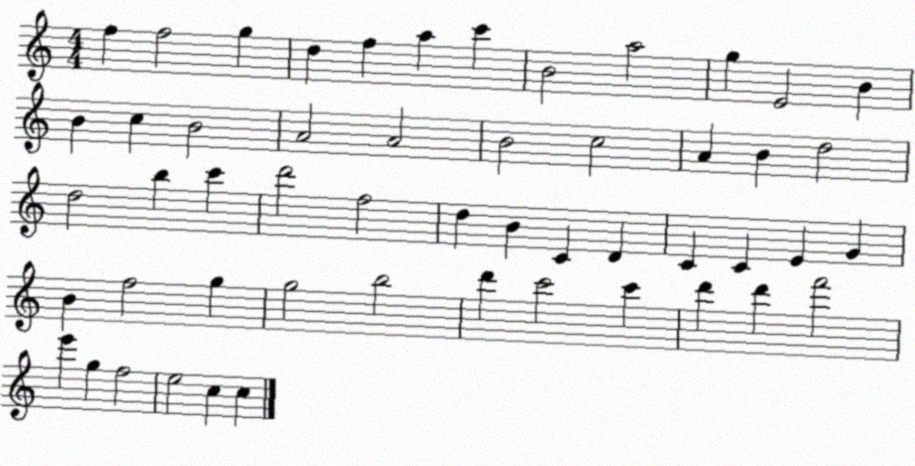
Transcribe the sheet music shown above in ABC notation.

X:1
T:
M:4/4
L:1/8
K:C
f2 f4 g2 | d2 f2 a2 c'2 | B4 a4 | g2 E4 B2 |
B2 c2 B4 | A4 A4 | B4 c4 | A2 B2 d4 |
d4 b2 c'2 | d'4 f4 | d2 B2 C2 D2 | C2 C2 E2 G2 |
B2 f4 g2 | g4 b4 | d'2 c'4 c'2 | d'2 d'2 f'4 |
e'2 g2 f4 | e4 c2 c2 |]